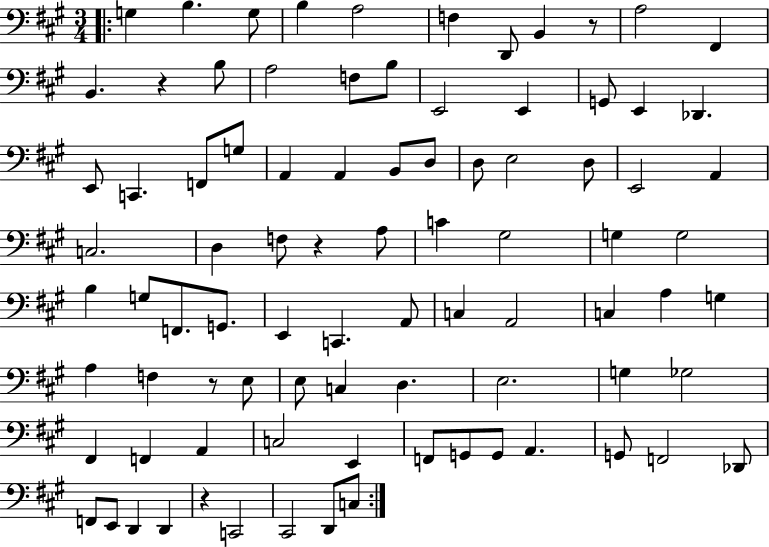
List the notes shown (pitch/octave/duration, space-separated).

G3/q B3/q. G3/e B3/q A3/h F3/q D2/e B2/q R/e A3/h F#2/q B2/q. R/q B3/e A3/h F3/e B3/e E2/h E2/q G2/e E2/q Db2/q. E2/e C2/q. F2/e G3/e A2/q A2/q B2/e D3/e D3/e E3/h D3/e E2/h A2/q C3/h. D3/q F3/e R/q A3/e C4/q G#3/h G3/q G3/h B3/q G3/e F2/e. G2/e. E2/q C2/q. A2/e C3/q A2/h C3/q A3/q G3/q A3/q F3/q R/e E3/e E3/e C3/q D3/q. E3/h. G3/q Gb3/h F#2/q F2/q A2/q C3/h E2/q F2/e G2/e G2/e A2/q. G2/e F2/h Db2/e F2/e E2/e D2/q D2/q R/q C2/h C#2/h D2/e C3/e